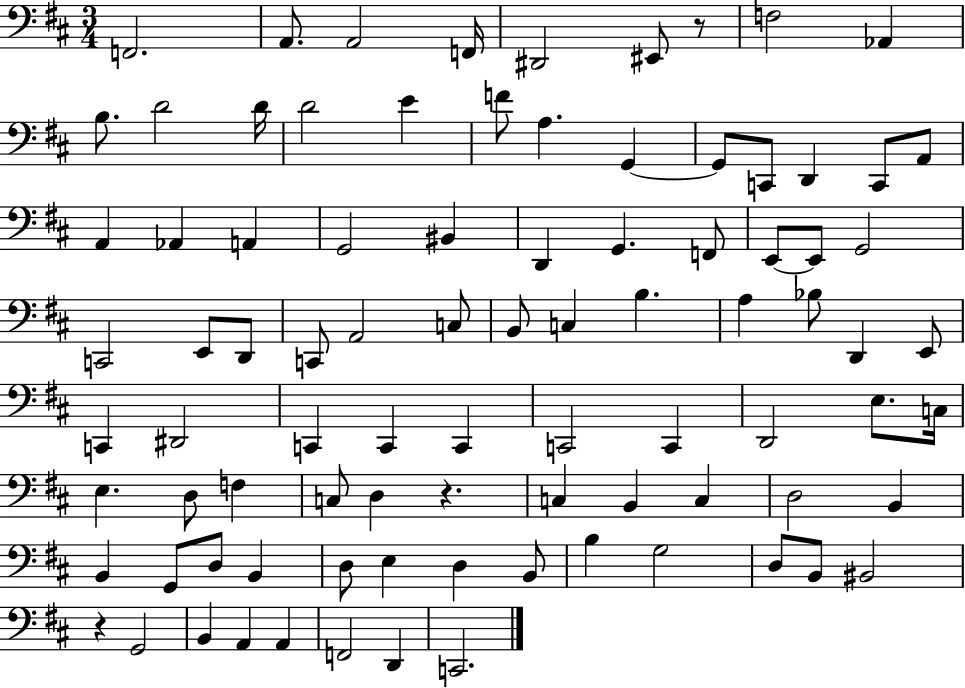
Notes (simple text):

F2/h. A2/e. A2/h F2/s D#2/h E#2/e R/e F3/h Ab2/q B3/e. D4/h D4/s D4/h E4/q F4/e A3/q. G2/q G2/e C2/e D2/q C2/e A2/e A2/q Ab2/q A2/q G2/h B#2/q D2/q G2/q. F2/e E2/e E2/e G2/h C2/h E2/e D2/e C2/e A2/h C3/e B2/e C3/q B3/q. A3/q Bb3/e D2/q E2/e C2/q D#2/h C2/q C2/q C2/q C2/h C2/q D2/h E3/e. C3/s E3/q. D3/e F3/q C3/e D3/q R/q. C3/q B2/q C3/q D3/h B2/q B2/q G2/e D3/e B2/q D3/e E3/q D3/q B2/e B3/q G3/h D3/e B2/e B#2/h R/q G2/h B2/q A2/q A2/q F2/h D2/q C2/h.